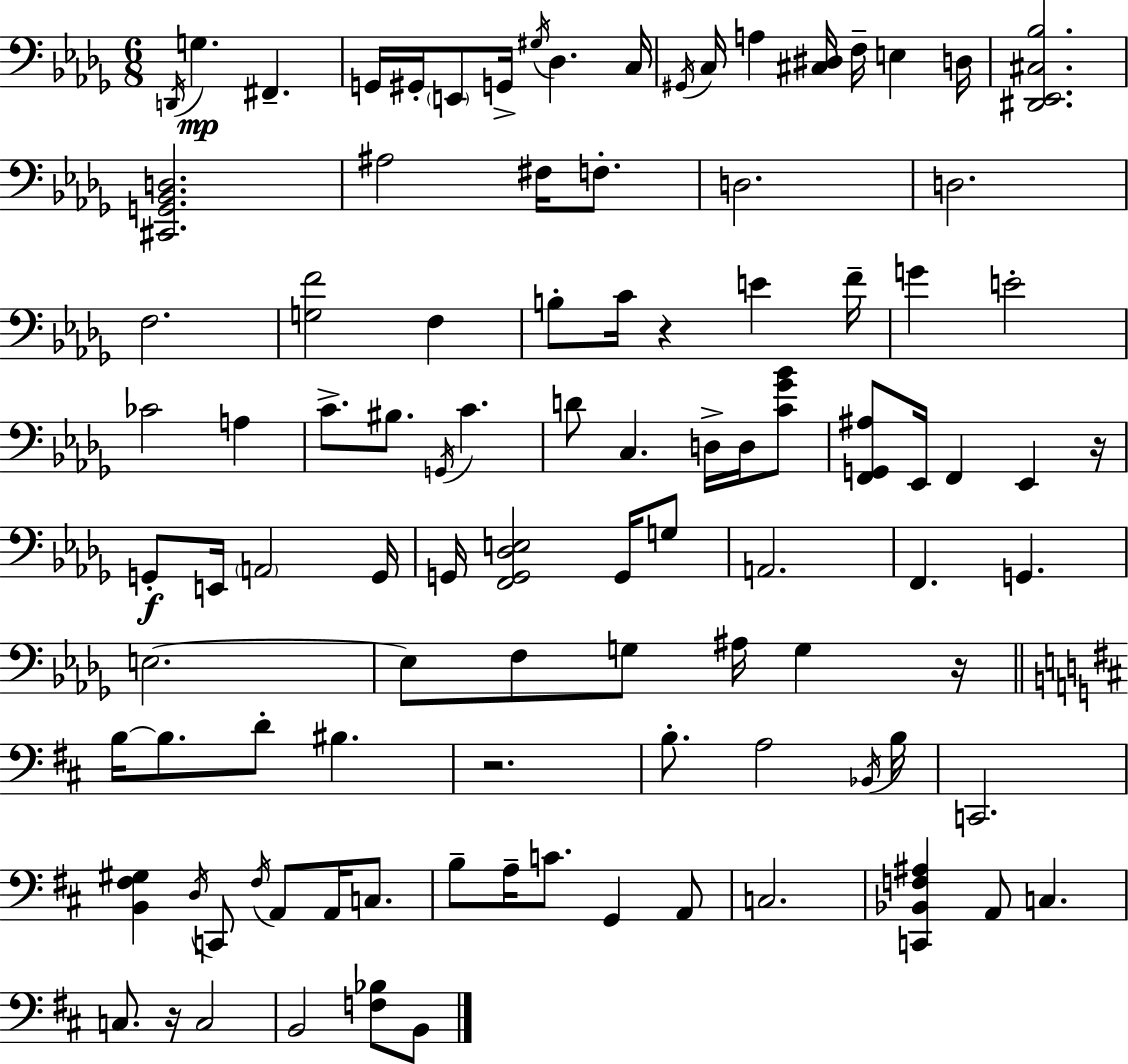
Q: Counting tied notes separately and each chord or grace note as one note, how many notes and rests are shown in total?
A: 100